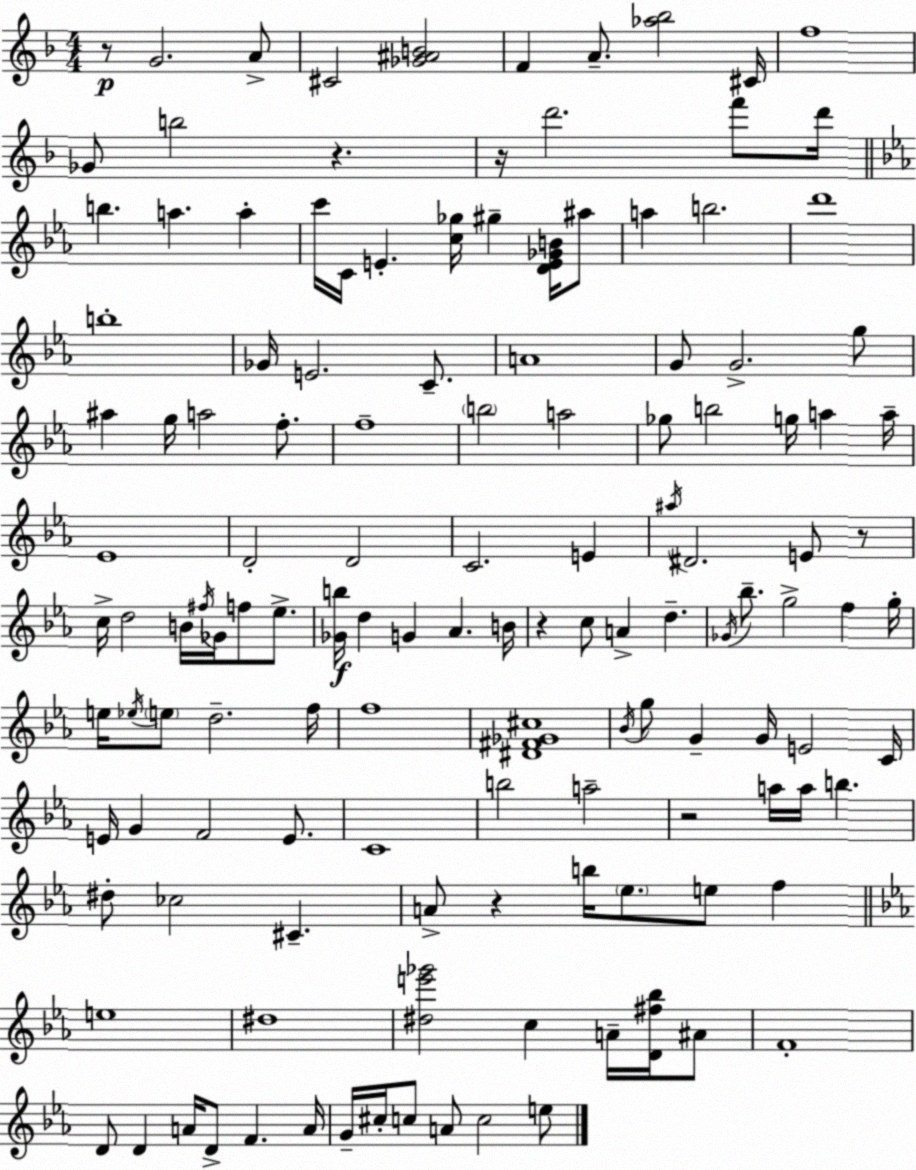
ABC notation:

X:1
T:
M:4/4
L:1/8
K:F
!p!z G6 !accent!A | ^C4 [_G^A=B]4 | F2 !tenuto!A3/2 [_ab]4 ^C/2 | f8 |
_G =b4 z3 | z/2 d'6 f' d'/2 ||
K:Eb
=b3 =a3 .=a2 | c'/2 C/2 .=E3 [c_g]/2 !tenuto!^g2 [D=E_G=B]/2 ^a | =a2 =b6 | d'8 |
.=b8 | _G/2 =E6 !tenuto!C3/2 | =A8 | G !accent!G6 g |
^a2 g/2 =a4 .f3/2 | !tenuto!f8 | =b4 =a4 | _g =b4 =g/2 =a2 !tenuto!=a/2 |
E8 | .D4 D4 | C6 =E2 | {/^a/2} ^D6 =E z |
!accent!c/2 d4 =B/2 {/^f/2} _G/2 =f !accent!e3/2 | !f![_G=b]/2 d2 =G2 A3 =B/2 | z2 c !accent!=A2 !tenuto!d3 | {/_G/2} !tenuto!b3/2 !accent!=g4 f2 .=g/2 |
=e/2 {/_e/2} =e !tenuto!d6 f/2 | f8 | [^D^F_G^c]8 | {/B/2} g !tenuto!G2 G/2 =E4 C/2 |
=E/2 G2 F4 =E3/2 | C8 | =b4 !tenuto!=a4 | z4 =a/2 =a/2 =b3 |
.^d _c4 !tenuto!^C3 | !accent!=A z2 =b/2 e3/2 =e f2 ||
K:Eb
=e8 | ^d8 | [^d=e'_g']4 c2 !tenuto!=A/2 [=D^fb]/2 ^A | .F8 |
D D2 =A/2 !accent!D F3 =A/2 | !tenuto!G/2 .^c/2 =c =A =c4 =e |]